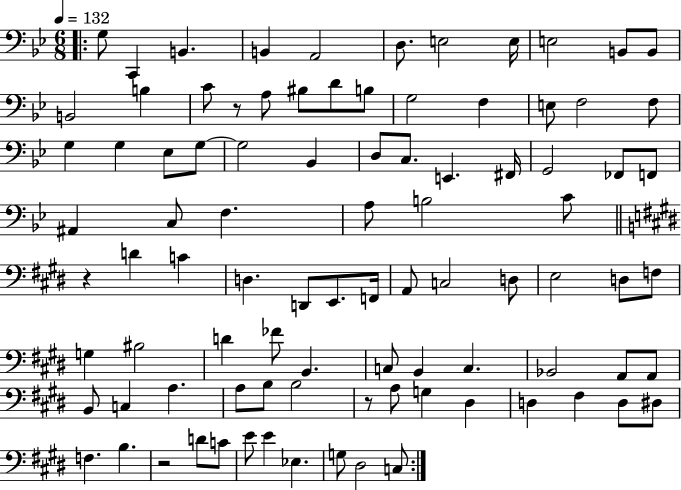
{
  \clef bass
  \numericTimeSignature
  \time 6/8
  \key bes \major
  \tempo 4 = 132
  \repeat volta 2 { \bar ".|:" g8 c,4 b,4. | b,4 a,2 | d8. e2 e16 | e2 b,8 b,8 | \break b,2 b4 | c'8 r8 a8 bis8 d'8 b8 | g2 f4 | e8 f2 f8 | \break g4 g4 ees8 g8~ | g2 bes,4 | d8 c8. e,4. fis,16 | g,2 fes,8 f,8 | \break ais,4 c8 f4. | a8 b2 c'8 | \bar "||" \break \key e \major r4 d'4 c'4 | d4. d,8 e,8. f,16 | a,8 c2 d8 | e2 d8 f8 | \break g4 bis2 | d'4 fes'8 b,4. | c8 b,4 c4. | bes,2 a,8 a,8 | \break b,8 c4 a4. | a8 b8 b2 | r8 a8 g4 dis4 | d4 fis4 d8 dis8 | \break f4. b4. | r2 d'8 c'8 | e'8 e'4 ees4. | g8 dis2 c8 | \break }
}